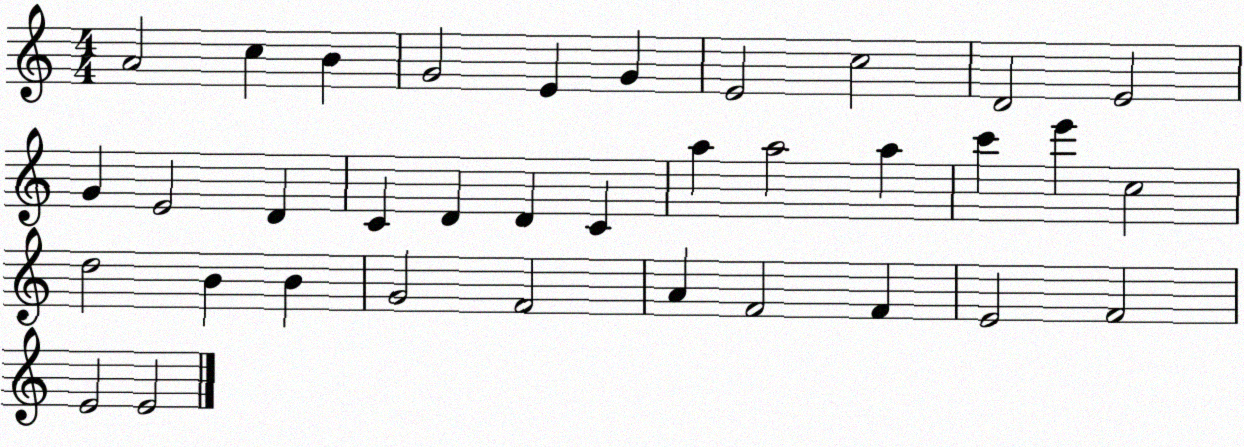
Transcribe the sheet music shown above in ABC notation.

X:1
T:
M:4/4
L:1/8
K:C
A4 c2 B2 | G4 E2 G2 | E4 c4 | D4 E4 |
G2 E4 D2 | C2 D2 D2 C2 | a2 a4 a2 | c'2 e'2 c4 |
d4 B2 B2 | G4 F4 | A2 F4 F2 | E4 F4 |
E4 E4 |]